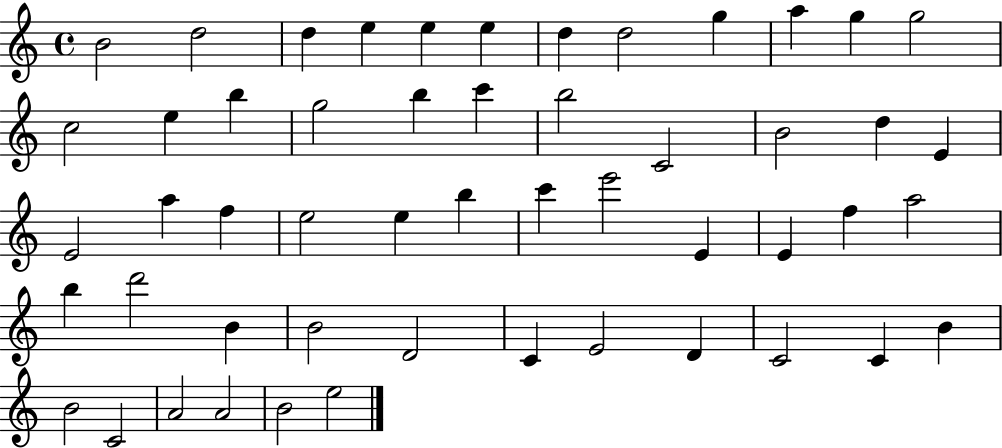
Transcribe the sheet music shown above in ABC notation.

X:1
T:
M:C
L:1/8
K:C
B4 d4 | d2 e2 e2 e2 | d2 d4 g2 | a2 g2 g4 |
c4 e2 b2 | g4 b2 c'2 | b4 C4 | B4 d2 E2 |
E4 a2 f2 | e4 e2 b2 | c'2 e'4 E2 | E2 f2 a4 |
b2 d'4 B2 | B4 D4 | C2 E4 D2 | C4 C2 B2 |
B4 C4 | A4 A4 | B4 e4 |]